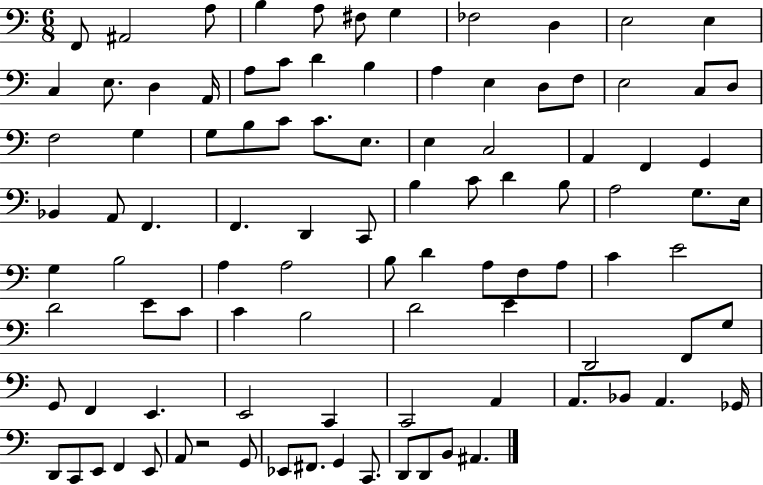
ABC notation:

X:1
T:
M:6/8
L:1/8
K:C clef=bass
F,, ^A,,4 =A, | B,2 A, ^F, G,2 | _F,4 D,2 | E,4 E,2 |
C,2 E,3/2 D,2 A,,/2 | A, C D2 B,2 | A,2 E,2 D, F, | E,4 C, D, |
F,4 G,2 | G, B, C C3/2 E,3/2 | E,2 C,4 | A,,2 F,,2 G,,2 |
_B,,2 A,, F,,3 | F,,3 D,,2 C,, | B,2 C D2 B, | A,4 G,3/2 E,/2 |
G,2 B,4 | A,2 A,4 | B, D2 A, F, A, | C2 E4 |
D4 E C | C2 B,4 | D4 E2 | D,,4 F,, G, |
G,, F,,2 E,,3 | E,,4 C,,2 | C,,4 A,,2 | A,,3/2 _B,, A,,3 _G,,/2 |
D,, C,, E,, F,,2 E,, | A,, z4 G,, | _E,, ^F,,3/2 G,,2 C,,3/2 | D,, D,, B,, ^A,,3 |]